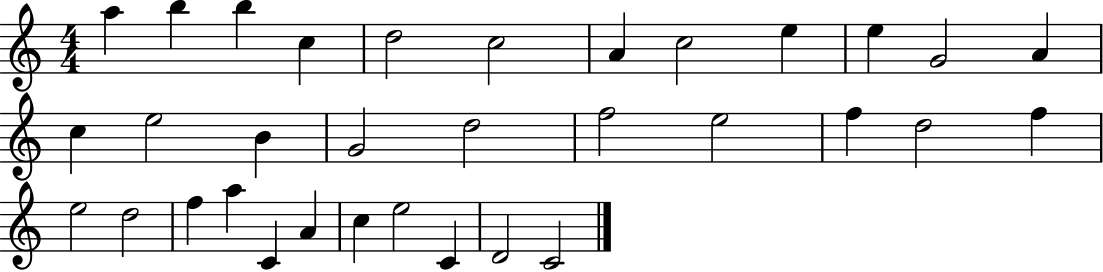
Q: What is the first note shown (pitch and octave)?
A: A5